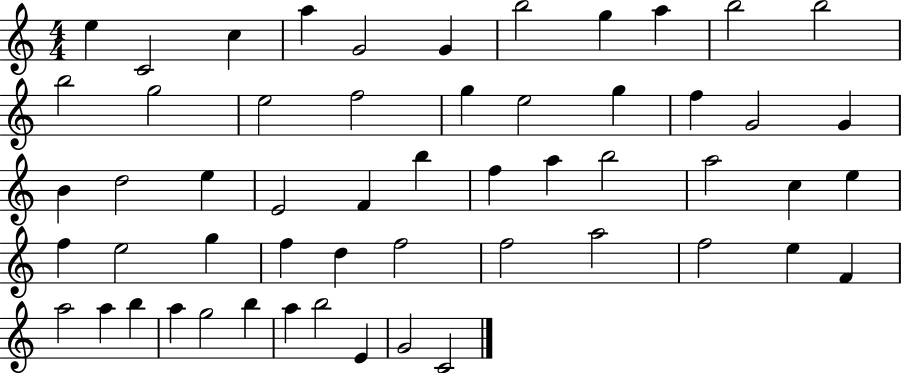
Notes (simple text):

E5/q C4/h C5/q A5/q G4/h G4/q B5/h G5/q A5/q B5/h B5/h B5/h G5/h E5/h F5/h G5/q E5/h G5/q F5/q G4/h G4/q B4/q D5/h E5/q E4/h F4/q B5/q F5/q A5/q B5/h A5/h C5/q E5/q F5/q E5/h G5/q F5/q D5/q F5/h F5/h A5/h F5/h E5/q F4/q A5/h A5/q B5/q A5/q G5/h B5/q A5/q B5/h E4/q G4/h C4/h